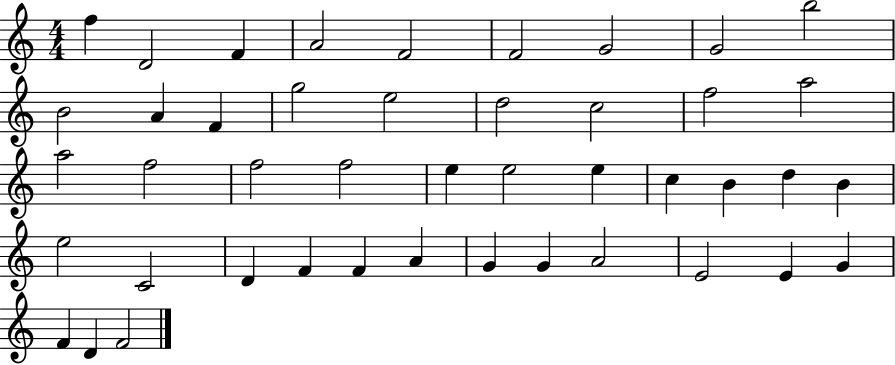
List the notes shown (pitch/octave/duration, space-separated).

F5/q D4/h F4/q A4/h F4/h F4/h G4/h G4/h B5/h B4/h A4/q F4/q G5/h E5/h D5/h C5/h F5/h A5/h A5/h F5/h F5/h F5/h E5/q E5/h E5/q C5/q B4/q D5/q B4/q E5/h C4/h D4/q F4/q F4/q A4/q G4/q G4/q A4/h E4/h E4/q G4/q F4/q D4/q F4/h